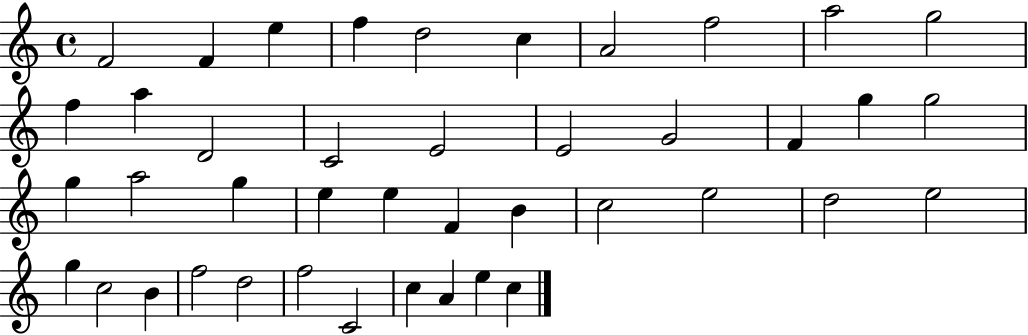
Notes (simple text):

F4/h F4/q E5/q F5/q D5/h C5/q A4/h F5/h A5/h G5/h F5/q A5/q D4/h C4/h E4/h E4/h G4/h F4/q G5/q G5/h G5/q A5/h G5/q E5/q E5/q F4/q B4/q C5/h E5/h D5/h E5/h G5/q C5/h B4/q F5/h D5/h F5/h C4/h C5/q A4/q E5/q C5/q